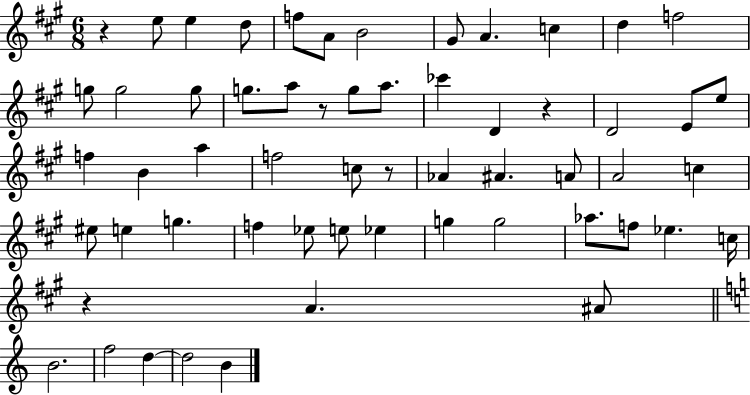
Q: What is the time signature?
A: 6/8